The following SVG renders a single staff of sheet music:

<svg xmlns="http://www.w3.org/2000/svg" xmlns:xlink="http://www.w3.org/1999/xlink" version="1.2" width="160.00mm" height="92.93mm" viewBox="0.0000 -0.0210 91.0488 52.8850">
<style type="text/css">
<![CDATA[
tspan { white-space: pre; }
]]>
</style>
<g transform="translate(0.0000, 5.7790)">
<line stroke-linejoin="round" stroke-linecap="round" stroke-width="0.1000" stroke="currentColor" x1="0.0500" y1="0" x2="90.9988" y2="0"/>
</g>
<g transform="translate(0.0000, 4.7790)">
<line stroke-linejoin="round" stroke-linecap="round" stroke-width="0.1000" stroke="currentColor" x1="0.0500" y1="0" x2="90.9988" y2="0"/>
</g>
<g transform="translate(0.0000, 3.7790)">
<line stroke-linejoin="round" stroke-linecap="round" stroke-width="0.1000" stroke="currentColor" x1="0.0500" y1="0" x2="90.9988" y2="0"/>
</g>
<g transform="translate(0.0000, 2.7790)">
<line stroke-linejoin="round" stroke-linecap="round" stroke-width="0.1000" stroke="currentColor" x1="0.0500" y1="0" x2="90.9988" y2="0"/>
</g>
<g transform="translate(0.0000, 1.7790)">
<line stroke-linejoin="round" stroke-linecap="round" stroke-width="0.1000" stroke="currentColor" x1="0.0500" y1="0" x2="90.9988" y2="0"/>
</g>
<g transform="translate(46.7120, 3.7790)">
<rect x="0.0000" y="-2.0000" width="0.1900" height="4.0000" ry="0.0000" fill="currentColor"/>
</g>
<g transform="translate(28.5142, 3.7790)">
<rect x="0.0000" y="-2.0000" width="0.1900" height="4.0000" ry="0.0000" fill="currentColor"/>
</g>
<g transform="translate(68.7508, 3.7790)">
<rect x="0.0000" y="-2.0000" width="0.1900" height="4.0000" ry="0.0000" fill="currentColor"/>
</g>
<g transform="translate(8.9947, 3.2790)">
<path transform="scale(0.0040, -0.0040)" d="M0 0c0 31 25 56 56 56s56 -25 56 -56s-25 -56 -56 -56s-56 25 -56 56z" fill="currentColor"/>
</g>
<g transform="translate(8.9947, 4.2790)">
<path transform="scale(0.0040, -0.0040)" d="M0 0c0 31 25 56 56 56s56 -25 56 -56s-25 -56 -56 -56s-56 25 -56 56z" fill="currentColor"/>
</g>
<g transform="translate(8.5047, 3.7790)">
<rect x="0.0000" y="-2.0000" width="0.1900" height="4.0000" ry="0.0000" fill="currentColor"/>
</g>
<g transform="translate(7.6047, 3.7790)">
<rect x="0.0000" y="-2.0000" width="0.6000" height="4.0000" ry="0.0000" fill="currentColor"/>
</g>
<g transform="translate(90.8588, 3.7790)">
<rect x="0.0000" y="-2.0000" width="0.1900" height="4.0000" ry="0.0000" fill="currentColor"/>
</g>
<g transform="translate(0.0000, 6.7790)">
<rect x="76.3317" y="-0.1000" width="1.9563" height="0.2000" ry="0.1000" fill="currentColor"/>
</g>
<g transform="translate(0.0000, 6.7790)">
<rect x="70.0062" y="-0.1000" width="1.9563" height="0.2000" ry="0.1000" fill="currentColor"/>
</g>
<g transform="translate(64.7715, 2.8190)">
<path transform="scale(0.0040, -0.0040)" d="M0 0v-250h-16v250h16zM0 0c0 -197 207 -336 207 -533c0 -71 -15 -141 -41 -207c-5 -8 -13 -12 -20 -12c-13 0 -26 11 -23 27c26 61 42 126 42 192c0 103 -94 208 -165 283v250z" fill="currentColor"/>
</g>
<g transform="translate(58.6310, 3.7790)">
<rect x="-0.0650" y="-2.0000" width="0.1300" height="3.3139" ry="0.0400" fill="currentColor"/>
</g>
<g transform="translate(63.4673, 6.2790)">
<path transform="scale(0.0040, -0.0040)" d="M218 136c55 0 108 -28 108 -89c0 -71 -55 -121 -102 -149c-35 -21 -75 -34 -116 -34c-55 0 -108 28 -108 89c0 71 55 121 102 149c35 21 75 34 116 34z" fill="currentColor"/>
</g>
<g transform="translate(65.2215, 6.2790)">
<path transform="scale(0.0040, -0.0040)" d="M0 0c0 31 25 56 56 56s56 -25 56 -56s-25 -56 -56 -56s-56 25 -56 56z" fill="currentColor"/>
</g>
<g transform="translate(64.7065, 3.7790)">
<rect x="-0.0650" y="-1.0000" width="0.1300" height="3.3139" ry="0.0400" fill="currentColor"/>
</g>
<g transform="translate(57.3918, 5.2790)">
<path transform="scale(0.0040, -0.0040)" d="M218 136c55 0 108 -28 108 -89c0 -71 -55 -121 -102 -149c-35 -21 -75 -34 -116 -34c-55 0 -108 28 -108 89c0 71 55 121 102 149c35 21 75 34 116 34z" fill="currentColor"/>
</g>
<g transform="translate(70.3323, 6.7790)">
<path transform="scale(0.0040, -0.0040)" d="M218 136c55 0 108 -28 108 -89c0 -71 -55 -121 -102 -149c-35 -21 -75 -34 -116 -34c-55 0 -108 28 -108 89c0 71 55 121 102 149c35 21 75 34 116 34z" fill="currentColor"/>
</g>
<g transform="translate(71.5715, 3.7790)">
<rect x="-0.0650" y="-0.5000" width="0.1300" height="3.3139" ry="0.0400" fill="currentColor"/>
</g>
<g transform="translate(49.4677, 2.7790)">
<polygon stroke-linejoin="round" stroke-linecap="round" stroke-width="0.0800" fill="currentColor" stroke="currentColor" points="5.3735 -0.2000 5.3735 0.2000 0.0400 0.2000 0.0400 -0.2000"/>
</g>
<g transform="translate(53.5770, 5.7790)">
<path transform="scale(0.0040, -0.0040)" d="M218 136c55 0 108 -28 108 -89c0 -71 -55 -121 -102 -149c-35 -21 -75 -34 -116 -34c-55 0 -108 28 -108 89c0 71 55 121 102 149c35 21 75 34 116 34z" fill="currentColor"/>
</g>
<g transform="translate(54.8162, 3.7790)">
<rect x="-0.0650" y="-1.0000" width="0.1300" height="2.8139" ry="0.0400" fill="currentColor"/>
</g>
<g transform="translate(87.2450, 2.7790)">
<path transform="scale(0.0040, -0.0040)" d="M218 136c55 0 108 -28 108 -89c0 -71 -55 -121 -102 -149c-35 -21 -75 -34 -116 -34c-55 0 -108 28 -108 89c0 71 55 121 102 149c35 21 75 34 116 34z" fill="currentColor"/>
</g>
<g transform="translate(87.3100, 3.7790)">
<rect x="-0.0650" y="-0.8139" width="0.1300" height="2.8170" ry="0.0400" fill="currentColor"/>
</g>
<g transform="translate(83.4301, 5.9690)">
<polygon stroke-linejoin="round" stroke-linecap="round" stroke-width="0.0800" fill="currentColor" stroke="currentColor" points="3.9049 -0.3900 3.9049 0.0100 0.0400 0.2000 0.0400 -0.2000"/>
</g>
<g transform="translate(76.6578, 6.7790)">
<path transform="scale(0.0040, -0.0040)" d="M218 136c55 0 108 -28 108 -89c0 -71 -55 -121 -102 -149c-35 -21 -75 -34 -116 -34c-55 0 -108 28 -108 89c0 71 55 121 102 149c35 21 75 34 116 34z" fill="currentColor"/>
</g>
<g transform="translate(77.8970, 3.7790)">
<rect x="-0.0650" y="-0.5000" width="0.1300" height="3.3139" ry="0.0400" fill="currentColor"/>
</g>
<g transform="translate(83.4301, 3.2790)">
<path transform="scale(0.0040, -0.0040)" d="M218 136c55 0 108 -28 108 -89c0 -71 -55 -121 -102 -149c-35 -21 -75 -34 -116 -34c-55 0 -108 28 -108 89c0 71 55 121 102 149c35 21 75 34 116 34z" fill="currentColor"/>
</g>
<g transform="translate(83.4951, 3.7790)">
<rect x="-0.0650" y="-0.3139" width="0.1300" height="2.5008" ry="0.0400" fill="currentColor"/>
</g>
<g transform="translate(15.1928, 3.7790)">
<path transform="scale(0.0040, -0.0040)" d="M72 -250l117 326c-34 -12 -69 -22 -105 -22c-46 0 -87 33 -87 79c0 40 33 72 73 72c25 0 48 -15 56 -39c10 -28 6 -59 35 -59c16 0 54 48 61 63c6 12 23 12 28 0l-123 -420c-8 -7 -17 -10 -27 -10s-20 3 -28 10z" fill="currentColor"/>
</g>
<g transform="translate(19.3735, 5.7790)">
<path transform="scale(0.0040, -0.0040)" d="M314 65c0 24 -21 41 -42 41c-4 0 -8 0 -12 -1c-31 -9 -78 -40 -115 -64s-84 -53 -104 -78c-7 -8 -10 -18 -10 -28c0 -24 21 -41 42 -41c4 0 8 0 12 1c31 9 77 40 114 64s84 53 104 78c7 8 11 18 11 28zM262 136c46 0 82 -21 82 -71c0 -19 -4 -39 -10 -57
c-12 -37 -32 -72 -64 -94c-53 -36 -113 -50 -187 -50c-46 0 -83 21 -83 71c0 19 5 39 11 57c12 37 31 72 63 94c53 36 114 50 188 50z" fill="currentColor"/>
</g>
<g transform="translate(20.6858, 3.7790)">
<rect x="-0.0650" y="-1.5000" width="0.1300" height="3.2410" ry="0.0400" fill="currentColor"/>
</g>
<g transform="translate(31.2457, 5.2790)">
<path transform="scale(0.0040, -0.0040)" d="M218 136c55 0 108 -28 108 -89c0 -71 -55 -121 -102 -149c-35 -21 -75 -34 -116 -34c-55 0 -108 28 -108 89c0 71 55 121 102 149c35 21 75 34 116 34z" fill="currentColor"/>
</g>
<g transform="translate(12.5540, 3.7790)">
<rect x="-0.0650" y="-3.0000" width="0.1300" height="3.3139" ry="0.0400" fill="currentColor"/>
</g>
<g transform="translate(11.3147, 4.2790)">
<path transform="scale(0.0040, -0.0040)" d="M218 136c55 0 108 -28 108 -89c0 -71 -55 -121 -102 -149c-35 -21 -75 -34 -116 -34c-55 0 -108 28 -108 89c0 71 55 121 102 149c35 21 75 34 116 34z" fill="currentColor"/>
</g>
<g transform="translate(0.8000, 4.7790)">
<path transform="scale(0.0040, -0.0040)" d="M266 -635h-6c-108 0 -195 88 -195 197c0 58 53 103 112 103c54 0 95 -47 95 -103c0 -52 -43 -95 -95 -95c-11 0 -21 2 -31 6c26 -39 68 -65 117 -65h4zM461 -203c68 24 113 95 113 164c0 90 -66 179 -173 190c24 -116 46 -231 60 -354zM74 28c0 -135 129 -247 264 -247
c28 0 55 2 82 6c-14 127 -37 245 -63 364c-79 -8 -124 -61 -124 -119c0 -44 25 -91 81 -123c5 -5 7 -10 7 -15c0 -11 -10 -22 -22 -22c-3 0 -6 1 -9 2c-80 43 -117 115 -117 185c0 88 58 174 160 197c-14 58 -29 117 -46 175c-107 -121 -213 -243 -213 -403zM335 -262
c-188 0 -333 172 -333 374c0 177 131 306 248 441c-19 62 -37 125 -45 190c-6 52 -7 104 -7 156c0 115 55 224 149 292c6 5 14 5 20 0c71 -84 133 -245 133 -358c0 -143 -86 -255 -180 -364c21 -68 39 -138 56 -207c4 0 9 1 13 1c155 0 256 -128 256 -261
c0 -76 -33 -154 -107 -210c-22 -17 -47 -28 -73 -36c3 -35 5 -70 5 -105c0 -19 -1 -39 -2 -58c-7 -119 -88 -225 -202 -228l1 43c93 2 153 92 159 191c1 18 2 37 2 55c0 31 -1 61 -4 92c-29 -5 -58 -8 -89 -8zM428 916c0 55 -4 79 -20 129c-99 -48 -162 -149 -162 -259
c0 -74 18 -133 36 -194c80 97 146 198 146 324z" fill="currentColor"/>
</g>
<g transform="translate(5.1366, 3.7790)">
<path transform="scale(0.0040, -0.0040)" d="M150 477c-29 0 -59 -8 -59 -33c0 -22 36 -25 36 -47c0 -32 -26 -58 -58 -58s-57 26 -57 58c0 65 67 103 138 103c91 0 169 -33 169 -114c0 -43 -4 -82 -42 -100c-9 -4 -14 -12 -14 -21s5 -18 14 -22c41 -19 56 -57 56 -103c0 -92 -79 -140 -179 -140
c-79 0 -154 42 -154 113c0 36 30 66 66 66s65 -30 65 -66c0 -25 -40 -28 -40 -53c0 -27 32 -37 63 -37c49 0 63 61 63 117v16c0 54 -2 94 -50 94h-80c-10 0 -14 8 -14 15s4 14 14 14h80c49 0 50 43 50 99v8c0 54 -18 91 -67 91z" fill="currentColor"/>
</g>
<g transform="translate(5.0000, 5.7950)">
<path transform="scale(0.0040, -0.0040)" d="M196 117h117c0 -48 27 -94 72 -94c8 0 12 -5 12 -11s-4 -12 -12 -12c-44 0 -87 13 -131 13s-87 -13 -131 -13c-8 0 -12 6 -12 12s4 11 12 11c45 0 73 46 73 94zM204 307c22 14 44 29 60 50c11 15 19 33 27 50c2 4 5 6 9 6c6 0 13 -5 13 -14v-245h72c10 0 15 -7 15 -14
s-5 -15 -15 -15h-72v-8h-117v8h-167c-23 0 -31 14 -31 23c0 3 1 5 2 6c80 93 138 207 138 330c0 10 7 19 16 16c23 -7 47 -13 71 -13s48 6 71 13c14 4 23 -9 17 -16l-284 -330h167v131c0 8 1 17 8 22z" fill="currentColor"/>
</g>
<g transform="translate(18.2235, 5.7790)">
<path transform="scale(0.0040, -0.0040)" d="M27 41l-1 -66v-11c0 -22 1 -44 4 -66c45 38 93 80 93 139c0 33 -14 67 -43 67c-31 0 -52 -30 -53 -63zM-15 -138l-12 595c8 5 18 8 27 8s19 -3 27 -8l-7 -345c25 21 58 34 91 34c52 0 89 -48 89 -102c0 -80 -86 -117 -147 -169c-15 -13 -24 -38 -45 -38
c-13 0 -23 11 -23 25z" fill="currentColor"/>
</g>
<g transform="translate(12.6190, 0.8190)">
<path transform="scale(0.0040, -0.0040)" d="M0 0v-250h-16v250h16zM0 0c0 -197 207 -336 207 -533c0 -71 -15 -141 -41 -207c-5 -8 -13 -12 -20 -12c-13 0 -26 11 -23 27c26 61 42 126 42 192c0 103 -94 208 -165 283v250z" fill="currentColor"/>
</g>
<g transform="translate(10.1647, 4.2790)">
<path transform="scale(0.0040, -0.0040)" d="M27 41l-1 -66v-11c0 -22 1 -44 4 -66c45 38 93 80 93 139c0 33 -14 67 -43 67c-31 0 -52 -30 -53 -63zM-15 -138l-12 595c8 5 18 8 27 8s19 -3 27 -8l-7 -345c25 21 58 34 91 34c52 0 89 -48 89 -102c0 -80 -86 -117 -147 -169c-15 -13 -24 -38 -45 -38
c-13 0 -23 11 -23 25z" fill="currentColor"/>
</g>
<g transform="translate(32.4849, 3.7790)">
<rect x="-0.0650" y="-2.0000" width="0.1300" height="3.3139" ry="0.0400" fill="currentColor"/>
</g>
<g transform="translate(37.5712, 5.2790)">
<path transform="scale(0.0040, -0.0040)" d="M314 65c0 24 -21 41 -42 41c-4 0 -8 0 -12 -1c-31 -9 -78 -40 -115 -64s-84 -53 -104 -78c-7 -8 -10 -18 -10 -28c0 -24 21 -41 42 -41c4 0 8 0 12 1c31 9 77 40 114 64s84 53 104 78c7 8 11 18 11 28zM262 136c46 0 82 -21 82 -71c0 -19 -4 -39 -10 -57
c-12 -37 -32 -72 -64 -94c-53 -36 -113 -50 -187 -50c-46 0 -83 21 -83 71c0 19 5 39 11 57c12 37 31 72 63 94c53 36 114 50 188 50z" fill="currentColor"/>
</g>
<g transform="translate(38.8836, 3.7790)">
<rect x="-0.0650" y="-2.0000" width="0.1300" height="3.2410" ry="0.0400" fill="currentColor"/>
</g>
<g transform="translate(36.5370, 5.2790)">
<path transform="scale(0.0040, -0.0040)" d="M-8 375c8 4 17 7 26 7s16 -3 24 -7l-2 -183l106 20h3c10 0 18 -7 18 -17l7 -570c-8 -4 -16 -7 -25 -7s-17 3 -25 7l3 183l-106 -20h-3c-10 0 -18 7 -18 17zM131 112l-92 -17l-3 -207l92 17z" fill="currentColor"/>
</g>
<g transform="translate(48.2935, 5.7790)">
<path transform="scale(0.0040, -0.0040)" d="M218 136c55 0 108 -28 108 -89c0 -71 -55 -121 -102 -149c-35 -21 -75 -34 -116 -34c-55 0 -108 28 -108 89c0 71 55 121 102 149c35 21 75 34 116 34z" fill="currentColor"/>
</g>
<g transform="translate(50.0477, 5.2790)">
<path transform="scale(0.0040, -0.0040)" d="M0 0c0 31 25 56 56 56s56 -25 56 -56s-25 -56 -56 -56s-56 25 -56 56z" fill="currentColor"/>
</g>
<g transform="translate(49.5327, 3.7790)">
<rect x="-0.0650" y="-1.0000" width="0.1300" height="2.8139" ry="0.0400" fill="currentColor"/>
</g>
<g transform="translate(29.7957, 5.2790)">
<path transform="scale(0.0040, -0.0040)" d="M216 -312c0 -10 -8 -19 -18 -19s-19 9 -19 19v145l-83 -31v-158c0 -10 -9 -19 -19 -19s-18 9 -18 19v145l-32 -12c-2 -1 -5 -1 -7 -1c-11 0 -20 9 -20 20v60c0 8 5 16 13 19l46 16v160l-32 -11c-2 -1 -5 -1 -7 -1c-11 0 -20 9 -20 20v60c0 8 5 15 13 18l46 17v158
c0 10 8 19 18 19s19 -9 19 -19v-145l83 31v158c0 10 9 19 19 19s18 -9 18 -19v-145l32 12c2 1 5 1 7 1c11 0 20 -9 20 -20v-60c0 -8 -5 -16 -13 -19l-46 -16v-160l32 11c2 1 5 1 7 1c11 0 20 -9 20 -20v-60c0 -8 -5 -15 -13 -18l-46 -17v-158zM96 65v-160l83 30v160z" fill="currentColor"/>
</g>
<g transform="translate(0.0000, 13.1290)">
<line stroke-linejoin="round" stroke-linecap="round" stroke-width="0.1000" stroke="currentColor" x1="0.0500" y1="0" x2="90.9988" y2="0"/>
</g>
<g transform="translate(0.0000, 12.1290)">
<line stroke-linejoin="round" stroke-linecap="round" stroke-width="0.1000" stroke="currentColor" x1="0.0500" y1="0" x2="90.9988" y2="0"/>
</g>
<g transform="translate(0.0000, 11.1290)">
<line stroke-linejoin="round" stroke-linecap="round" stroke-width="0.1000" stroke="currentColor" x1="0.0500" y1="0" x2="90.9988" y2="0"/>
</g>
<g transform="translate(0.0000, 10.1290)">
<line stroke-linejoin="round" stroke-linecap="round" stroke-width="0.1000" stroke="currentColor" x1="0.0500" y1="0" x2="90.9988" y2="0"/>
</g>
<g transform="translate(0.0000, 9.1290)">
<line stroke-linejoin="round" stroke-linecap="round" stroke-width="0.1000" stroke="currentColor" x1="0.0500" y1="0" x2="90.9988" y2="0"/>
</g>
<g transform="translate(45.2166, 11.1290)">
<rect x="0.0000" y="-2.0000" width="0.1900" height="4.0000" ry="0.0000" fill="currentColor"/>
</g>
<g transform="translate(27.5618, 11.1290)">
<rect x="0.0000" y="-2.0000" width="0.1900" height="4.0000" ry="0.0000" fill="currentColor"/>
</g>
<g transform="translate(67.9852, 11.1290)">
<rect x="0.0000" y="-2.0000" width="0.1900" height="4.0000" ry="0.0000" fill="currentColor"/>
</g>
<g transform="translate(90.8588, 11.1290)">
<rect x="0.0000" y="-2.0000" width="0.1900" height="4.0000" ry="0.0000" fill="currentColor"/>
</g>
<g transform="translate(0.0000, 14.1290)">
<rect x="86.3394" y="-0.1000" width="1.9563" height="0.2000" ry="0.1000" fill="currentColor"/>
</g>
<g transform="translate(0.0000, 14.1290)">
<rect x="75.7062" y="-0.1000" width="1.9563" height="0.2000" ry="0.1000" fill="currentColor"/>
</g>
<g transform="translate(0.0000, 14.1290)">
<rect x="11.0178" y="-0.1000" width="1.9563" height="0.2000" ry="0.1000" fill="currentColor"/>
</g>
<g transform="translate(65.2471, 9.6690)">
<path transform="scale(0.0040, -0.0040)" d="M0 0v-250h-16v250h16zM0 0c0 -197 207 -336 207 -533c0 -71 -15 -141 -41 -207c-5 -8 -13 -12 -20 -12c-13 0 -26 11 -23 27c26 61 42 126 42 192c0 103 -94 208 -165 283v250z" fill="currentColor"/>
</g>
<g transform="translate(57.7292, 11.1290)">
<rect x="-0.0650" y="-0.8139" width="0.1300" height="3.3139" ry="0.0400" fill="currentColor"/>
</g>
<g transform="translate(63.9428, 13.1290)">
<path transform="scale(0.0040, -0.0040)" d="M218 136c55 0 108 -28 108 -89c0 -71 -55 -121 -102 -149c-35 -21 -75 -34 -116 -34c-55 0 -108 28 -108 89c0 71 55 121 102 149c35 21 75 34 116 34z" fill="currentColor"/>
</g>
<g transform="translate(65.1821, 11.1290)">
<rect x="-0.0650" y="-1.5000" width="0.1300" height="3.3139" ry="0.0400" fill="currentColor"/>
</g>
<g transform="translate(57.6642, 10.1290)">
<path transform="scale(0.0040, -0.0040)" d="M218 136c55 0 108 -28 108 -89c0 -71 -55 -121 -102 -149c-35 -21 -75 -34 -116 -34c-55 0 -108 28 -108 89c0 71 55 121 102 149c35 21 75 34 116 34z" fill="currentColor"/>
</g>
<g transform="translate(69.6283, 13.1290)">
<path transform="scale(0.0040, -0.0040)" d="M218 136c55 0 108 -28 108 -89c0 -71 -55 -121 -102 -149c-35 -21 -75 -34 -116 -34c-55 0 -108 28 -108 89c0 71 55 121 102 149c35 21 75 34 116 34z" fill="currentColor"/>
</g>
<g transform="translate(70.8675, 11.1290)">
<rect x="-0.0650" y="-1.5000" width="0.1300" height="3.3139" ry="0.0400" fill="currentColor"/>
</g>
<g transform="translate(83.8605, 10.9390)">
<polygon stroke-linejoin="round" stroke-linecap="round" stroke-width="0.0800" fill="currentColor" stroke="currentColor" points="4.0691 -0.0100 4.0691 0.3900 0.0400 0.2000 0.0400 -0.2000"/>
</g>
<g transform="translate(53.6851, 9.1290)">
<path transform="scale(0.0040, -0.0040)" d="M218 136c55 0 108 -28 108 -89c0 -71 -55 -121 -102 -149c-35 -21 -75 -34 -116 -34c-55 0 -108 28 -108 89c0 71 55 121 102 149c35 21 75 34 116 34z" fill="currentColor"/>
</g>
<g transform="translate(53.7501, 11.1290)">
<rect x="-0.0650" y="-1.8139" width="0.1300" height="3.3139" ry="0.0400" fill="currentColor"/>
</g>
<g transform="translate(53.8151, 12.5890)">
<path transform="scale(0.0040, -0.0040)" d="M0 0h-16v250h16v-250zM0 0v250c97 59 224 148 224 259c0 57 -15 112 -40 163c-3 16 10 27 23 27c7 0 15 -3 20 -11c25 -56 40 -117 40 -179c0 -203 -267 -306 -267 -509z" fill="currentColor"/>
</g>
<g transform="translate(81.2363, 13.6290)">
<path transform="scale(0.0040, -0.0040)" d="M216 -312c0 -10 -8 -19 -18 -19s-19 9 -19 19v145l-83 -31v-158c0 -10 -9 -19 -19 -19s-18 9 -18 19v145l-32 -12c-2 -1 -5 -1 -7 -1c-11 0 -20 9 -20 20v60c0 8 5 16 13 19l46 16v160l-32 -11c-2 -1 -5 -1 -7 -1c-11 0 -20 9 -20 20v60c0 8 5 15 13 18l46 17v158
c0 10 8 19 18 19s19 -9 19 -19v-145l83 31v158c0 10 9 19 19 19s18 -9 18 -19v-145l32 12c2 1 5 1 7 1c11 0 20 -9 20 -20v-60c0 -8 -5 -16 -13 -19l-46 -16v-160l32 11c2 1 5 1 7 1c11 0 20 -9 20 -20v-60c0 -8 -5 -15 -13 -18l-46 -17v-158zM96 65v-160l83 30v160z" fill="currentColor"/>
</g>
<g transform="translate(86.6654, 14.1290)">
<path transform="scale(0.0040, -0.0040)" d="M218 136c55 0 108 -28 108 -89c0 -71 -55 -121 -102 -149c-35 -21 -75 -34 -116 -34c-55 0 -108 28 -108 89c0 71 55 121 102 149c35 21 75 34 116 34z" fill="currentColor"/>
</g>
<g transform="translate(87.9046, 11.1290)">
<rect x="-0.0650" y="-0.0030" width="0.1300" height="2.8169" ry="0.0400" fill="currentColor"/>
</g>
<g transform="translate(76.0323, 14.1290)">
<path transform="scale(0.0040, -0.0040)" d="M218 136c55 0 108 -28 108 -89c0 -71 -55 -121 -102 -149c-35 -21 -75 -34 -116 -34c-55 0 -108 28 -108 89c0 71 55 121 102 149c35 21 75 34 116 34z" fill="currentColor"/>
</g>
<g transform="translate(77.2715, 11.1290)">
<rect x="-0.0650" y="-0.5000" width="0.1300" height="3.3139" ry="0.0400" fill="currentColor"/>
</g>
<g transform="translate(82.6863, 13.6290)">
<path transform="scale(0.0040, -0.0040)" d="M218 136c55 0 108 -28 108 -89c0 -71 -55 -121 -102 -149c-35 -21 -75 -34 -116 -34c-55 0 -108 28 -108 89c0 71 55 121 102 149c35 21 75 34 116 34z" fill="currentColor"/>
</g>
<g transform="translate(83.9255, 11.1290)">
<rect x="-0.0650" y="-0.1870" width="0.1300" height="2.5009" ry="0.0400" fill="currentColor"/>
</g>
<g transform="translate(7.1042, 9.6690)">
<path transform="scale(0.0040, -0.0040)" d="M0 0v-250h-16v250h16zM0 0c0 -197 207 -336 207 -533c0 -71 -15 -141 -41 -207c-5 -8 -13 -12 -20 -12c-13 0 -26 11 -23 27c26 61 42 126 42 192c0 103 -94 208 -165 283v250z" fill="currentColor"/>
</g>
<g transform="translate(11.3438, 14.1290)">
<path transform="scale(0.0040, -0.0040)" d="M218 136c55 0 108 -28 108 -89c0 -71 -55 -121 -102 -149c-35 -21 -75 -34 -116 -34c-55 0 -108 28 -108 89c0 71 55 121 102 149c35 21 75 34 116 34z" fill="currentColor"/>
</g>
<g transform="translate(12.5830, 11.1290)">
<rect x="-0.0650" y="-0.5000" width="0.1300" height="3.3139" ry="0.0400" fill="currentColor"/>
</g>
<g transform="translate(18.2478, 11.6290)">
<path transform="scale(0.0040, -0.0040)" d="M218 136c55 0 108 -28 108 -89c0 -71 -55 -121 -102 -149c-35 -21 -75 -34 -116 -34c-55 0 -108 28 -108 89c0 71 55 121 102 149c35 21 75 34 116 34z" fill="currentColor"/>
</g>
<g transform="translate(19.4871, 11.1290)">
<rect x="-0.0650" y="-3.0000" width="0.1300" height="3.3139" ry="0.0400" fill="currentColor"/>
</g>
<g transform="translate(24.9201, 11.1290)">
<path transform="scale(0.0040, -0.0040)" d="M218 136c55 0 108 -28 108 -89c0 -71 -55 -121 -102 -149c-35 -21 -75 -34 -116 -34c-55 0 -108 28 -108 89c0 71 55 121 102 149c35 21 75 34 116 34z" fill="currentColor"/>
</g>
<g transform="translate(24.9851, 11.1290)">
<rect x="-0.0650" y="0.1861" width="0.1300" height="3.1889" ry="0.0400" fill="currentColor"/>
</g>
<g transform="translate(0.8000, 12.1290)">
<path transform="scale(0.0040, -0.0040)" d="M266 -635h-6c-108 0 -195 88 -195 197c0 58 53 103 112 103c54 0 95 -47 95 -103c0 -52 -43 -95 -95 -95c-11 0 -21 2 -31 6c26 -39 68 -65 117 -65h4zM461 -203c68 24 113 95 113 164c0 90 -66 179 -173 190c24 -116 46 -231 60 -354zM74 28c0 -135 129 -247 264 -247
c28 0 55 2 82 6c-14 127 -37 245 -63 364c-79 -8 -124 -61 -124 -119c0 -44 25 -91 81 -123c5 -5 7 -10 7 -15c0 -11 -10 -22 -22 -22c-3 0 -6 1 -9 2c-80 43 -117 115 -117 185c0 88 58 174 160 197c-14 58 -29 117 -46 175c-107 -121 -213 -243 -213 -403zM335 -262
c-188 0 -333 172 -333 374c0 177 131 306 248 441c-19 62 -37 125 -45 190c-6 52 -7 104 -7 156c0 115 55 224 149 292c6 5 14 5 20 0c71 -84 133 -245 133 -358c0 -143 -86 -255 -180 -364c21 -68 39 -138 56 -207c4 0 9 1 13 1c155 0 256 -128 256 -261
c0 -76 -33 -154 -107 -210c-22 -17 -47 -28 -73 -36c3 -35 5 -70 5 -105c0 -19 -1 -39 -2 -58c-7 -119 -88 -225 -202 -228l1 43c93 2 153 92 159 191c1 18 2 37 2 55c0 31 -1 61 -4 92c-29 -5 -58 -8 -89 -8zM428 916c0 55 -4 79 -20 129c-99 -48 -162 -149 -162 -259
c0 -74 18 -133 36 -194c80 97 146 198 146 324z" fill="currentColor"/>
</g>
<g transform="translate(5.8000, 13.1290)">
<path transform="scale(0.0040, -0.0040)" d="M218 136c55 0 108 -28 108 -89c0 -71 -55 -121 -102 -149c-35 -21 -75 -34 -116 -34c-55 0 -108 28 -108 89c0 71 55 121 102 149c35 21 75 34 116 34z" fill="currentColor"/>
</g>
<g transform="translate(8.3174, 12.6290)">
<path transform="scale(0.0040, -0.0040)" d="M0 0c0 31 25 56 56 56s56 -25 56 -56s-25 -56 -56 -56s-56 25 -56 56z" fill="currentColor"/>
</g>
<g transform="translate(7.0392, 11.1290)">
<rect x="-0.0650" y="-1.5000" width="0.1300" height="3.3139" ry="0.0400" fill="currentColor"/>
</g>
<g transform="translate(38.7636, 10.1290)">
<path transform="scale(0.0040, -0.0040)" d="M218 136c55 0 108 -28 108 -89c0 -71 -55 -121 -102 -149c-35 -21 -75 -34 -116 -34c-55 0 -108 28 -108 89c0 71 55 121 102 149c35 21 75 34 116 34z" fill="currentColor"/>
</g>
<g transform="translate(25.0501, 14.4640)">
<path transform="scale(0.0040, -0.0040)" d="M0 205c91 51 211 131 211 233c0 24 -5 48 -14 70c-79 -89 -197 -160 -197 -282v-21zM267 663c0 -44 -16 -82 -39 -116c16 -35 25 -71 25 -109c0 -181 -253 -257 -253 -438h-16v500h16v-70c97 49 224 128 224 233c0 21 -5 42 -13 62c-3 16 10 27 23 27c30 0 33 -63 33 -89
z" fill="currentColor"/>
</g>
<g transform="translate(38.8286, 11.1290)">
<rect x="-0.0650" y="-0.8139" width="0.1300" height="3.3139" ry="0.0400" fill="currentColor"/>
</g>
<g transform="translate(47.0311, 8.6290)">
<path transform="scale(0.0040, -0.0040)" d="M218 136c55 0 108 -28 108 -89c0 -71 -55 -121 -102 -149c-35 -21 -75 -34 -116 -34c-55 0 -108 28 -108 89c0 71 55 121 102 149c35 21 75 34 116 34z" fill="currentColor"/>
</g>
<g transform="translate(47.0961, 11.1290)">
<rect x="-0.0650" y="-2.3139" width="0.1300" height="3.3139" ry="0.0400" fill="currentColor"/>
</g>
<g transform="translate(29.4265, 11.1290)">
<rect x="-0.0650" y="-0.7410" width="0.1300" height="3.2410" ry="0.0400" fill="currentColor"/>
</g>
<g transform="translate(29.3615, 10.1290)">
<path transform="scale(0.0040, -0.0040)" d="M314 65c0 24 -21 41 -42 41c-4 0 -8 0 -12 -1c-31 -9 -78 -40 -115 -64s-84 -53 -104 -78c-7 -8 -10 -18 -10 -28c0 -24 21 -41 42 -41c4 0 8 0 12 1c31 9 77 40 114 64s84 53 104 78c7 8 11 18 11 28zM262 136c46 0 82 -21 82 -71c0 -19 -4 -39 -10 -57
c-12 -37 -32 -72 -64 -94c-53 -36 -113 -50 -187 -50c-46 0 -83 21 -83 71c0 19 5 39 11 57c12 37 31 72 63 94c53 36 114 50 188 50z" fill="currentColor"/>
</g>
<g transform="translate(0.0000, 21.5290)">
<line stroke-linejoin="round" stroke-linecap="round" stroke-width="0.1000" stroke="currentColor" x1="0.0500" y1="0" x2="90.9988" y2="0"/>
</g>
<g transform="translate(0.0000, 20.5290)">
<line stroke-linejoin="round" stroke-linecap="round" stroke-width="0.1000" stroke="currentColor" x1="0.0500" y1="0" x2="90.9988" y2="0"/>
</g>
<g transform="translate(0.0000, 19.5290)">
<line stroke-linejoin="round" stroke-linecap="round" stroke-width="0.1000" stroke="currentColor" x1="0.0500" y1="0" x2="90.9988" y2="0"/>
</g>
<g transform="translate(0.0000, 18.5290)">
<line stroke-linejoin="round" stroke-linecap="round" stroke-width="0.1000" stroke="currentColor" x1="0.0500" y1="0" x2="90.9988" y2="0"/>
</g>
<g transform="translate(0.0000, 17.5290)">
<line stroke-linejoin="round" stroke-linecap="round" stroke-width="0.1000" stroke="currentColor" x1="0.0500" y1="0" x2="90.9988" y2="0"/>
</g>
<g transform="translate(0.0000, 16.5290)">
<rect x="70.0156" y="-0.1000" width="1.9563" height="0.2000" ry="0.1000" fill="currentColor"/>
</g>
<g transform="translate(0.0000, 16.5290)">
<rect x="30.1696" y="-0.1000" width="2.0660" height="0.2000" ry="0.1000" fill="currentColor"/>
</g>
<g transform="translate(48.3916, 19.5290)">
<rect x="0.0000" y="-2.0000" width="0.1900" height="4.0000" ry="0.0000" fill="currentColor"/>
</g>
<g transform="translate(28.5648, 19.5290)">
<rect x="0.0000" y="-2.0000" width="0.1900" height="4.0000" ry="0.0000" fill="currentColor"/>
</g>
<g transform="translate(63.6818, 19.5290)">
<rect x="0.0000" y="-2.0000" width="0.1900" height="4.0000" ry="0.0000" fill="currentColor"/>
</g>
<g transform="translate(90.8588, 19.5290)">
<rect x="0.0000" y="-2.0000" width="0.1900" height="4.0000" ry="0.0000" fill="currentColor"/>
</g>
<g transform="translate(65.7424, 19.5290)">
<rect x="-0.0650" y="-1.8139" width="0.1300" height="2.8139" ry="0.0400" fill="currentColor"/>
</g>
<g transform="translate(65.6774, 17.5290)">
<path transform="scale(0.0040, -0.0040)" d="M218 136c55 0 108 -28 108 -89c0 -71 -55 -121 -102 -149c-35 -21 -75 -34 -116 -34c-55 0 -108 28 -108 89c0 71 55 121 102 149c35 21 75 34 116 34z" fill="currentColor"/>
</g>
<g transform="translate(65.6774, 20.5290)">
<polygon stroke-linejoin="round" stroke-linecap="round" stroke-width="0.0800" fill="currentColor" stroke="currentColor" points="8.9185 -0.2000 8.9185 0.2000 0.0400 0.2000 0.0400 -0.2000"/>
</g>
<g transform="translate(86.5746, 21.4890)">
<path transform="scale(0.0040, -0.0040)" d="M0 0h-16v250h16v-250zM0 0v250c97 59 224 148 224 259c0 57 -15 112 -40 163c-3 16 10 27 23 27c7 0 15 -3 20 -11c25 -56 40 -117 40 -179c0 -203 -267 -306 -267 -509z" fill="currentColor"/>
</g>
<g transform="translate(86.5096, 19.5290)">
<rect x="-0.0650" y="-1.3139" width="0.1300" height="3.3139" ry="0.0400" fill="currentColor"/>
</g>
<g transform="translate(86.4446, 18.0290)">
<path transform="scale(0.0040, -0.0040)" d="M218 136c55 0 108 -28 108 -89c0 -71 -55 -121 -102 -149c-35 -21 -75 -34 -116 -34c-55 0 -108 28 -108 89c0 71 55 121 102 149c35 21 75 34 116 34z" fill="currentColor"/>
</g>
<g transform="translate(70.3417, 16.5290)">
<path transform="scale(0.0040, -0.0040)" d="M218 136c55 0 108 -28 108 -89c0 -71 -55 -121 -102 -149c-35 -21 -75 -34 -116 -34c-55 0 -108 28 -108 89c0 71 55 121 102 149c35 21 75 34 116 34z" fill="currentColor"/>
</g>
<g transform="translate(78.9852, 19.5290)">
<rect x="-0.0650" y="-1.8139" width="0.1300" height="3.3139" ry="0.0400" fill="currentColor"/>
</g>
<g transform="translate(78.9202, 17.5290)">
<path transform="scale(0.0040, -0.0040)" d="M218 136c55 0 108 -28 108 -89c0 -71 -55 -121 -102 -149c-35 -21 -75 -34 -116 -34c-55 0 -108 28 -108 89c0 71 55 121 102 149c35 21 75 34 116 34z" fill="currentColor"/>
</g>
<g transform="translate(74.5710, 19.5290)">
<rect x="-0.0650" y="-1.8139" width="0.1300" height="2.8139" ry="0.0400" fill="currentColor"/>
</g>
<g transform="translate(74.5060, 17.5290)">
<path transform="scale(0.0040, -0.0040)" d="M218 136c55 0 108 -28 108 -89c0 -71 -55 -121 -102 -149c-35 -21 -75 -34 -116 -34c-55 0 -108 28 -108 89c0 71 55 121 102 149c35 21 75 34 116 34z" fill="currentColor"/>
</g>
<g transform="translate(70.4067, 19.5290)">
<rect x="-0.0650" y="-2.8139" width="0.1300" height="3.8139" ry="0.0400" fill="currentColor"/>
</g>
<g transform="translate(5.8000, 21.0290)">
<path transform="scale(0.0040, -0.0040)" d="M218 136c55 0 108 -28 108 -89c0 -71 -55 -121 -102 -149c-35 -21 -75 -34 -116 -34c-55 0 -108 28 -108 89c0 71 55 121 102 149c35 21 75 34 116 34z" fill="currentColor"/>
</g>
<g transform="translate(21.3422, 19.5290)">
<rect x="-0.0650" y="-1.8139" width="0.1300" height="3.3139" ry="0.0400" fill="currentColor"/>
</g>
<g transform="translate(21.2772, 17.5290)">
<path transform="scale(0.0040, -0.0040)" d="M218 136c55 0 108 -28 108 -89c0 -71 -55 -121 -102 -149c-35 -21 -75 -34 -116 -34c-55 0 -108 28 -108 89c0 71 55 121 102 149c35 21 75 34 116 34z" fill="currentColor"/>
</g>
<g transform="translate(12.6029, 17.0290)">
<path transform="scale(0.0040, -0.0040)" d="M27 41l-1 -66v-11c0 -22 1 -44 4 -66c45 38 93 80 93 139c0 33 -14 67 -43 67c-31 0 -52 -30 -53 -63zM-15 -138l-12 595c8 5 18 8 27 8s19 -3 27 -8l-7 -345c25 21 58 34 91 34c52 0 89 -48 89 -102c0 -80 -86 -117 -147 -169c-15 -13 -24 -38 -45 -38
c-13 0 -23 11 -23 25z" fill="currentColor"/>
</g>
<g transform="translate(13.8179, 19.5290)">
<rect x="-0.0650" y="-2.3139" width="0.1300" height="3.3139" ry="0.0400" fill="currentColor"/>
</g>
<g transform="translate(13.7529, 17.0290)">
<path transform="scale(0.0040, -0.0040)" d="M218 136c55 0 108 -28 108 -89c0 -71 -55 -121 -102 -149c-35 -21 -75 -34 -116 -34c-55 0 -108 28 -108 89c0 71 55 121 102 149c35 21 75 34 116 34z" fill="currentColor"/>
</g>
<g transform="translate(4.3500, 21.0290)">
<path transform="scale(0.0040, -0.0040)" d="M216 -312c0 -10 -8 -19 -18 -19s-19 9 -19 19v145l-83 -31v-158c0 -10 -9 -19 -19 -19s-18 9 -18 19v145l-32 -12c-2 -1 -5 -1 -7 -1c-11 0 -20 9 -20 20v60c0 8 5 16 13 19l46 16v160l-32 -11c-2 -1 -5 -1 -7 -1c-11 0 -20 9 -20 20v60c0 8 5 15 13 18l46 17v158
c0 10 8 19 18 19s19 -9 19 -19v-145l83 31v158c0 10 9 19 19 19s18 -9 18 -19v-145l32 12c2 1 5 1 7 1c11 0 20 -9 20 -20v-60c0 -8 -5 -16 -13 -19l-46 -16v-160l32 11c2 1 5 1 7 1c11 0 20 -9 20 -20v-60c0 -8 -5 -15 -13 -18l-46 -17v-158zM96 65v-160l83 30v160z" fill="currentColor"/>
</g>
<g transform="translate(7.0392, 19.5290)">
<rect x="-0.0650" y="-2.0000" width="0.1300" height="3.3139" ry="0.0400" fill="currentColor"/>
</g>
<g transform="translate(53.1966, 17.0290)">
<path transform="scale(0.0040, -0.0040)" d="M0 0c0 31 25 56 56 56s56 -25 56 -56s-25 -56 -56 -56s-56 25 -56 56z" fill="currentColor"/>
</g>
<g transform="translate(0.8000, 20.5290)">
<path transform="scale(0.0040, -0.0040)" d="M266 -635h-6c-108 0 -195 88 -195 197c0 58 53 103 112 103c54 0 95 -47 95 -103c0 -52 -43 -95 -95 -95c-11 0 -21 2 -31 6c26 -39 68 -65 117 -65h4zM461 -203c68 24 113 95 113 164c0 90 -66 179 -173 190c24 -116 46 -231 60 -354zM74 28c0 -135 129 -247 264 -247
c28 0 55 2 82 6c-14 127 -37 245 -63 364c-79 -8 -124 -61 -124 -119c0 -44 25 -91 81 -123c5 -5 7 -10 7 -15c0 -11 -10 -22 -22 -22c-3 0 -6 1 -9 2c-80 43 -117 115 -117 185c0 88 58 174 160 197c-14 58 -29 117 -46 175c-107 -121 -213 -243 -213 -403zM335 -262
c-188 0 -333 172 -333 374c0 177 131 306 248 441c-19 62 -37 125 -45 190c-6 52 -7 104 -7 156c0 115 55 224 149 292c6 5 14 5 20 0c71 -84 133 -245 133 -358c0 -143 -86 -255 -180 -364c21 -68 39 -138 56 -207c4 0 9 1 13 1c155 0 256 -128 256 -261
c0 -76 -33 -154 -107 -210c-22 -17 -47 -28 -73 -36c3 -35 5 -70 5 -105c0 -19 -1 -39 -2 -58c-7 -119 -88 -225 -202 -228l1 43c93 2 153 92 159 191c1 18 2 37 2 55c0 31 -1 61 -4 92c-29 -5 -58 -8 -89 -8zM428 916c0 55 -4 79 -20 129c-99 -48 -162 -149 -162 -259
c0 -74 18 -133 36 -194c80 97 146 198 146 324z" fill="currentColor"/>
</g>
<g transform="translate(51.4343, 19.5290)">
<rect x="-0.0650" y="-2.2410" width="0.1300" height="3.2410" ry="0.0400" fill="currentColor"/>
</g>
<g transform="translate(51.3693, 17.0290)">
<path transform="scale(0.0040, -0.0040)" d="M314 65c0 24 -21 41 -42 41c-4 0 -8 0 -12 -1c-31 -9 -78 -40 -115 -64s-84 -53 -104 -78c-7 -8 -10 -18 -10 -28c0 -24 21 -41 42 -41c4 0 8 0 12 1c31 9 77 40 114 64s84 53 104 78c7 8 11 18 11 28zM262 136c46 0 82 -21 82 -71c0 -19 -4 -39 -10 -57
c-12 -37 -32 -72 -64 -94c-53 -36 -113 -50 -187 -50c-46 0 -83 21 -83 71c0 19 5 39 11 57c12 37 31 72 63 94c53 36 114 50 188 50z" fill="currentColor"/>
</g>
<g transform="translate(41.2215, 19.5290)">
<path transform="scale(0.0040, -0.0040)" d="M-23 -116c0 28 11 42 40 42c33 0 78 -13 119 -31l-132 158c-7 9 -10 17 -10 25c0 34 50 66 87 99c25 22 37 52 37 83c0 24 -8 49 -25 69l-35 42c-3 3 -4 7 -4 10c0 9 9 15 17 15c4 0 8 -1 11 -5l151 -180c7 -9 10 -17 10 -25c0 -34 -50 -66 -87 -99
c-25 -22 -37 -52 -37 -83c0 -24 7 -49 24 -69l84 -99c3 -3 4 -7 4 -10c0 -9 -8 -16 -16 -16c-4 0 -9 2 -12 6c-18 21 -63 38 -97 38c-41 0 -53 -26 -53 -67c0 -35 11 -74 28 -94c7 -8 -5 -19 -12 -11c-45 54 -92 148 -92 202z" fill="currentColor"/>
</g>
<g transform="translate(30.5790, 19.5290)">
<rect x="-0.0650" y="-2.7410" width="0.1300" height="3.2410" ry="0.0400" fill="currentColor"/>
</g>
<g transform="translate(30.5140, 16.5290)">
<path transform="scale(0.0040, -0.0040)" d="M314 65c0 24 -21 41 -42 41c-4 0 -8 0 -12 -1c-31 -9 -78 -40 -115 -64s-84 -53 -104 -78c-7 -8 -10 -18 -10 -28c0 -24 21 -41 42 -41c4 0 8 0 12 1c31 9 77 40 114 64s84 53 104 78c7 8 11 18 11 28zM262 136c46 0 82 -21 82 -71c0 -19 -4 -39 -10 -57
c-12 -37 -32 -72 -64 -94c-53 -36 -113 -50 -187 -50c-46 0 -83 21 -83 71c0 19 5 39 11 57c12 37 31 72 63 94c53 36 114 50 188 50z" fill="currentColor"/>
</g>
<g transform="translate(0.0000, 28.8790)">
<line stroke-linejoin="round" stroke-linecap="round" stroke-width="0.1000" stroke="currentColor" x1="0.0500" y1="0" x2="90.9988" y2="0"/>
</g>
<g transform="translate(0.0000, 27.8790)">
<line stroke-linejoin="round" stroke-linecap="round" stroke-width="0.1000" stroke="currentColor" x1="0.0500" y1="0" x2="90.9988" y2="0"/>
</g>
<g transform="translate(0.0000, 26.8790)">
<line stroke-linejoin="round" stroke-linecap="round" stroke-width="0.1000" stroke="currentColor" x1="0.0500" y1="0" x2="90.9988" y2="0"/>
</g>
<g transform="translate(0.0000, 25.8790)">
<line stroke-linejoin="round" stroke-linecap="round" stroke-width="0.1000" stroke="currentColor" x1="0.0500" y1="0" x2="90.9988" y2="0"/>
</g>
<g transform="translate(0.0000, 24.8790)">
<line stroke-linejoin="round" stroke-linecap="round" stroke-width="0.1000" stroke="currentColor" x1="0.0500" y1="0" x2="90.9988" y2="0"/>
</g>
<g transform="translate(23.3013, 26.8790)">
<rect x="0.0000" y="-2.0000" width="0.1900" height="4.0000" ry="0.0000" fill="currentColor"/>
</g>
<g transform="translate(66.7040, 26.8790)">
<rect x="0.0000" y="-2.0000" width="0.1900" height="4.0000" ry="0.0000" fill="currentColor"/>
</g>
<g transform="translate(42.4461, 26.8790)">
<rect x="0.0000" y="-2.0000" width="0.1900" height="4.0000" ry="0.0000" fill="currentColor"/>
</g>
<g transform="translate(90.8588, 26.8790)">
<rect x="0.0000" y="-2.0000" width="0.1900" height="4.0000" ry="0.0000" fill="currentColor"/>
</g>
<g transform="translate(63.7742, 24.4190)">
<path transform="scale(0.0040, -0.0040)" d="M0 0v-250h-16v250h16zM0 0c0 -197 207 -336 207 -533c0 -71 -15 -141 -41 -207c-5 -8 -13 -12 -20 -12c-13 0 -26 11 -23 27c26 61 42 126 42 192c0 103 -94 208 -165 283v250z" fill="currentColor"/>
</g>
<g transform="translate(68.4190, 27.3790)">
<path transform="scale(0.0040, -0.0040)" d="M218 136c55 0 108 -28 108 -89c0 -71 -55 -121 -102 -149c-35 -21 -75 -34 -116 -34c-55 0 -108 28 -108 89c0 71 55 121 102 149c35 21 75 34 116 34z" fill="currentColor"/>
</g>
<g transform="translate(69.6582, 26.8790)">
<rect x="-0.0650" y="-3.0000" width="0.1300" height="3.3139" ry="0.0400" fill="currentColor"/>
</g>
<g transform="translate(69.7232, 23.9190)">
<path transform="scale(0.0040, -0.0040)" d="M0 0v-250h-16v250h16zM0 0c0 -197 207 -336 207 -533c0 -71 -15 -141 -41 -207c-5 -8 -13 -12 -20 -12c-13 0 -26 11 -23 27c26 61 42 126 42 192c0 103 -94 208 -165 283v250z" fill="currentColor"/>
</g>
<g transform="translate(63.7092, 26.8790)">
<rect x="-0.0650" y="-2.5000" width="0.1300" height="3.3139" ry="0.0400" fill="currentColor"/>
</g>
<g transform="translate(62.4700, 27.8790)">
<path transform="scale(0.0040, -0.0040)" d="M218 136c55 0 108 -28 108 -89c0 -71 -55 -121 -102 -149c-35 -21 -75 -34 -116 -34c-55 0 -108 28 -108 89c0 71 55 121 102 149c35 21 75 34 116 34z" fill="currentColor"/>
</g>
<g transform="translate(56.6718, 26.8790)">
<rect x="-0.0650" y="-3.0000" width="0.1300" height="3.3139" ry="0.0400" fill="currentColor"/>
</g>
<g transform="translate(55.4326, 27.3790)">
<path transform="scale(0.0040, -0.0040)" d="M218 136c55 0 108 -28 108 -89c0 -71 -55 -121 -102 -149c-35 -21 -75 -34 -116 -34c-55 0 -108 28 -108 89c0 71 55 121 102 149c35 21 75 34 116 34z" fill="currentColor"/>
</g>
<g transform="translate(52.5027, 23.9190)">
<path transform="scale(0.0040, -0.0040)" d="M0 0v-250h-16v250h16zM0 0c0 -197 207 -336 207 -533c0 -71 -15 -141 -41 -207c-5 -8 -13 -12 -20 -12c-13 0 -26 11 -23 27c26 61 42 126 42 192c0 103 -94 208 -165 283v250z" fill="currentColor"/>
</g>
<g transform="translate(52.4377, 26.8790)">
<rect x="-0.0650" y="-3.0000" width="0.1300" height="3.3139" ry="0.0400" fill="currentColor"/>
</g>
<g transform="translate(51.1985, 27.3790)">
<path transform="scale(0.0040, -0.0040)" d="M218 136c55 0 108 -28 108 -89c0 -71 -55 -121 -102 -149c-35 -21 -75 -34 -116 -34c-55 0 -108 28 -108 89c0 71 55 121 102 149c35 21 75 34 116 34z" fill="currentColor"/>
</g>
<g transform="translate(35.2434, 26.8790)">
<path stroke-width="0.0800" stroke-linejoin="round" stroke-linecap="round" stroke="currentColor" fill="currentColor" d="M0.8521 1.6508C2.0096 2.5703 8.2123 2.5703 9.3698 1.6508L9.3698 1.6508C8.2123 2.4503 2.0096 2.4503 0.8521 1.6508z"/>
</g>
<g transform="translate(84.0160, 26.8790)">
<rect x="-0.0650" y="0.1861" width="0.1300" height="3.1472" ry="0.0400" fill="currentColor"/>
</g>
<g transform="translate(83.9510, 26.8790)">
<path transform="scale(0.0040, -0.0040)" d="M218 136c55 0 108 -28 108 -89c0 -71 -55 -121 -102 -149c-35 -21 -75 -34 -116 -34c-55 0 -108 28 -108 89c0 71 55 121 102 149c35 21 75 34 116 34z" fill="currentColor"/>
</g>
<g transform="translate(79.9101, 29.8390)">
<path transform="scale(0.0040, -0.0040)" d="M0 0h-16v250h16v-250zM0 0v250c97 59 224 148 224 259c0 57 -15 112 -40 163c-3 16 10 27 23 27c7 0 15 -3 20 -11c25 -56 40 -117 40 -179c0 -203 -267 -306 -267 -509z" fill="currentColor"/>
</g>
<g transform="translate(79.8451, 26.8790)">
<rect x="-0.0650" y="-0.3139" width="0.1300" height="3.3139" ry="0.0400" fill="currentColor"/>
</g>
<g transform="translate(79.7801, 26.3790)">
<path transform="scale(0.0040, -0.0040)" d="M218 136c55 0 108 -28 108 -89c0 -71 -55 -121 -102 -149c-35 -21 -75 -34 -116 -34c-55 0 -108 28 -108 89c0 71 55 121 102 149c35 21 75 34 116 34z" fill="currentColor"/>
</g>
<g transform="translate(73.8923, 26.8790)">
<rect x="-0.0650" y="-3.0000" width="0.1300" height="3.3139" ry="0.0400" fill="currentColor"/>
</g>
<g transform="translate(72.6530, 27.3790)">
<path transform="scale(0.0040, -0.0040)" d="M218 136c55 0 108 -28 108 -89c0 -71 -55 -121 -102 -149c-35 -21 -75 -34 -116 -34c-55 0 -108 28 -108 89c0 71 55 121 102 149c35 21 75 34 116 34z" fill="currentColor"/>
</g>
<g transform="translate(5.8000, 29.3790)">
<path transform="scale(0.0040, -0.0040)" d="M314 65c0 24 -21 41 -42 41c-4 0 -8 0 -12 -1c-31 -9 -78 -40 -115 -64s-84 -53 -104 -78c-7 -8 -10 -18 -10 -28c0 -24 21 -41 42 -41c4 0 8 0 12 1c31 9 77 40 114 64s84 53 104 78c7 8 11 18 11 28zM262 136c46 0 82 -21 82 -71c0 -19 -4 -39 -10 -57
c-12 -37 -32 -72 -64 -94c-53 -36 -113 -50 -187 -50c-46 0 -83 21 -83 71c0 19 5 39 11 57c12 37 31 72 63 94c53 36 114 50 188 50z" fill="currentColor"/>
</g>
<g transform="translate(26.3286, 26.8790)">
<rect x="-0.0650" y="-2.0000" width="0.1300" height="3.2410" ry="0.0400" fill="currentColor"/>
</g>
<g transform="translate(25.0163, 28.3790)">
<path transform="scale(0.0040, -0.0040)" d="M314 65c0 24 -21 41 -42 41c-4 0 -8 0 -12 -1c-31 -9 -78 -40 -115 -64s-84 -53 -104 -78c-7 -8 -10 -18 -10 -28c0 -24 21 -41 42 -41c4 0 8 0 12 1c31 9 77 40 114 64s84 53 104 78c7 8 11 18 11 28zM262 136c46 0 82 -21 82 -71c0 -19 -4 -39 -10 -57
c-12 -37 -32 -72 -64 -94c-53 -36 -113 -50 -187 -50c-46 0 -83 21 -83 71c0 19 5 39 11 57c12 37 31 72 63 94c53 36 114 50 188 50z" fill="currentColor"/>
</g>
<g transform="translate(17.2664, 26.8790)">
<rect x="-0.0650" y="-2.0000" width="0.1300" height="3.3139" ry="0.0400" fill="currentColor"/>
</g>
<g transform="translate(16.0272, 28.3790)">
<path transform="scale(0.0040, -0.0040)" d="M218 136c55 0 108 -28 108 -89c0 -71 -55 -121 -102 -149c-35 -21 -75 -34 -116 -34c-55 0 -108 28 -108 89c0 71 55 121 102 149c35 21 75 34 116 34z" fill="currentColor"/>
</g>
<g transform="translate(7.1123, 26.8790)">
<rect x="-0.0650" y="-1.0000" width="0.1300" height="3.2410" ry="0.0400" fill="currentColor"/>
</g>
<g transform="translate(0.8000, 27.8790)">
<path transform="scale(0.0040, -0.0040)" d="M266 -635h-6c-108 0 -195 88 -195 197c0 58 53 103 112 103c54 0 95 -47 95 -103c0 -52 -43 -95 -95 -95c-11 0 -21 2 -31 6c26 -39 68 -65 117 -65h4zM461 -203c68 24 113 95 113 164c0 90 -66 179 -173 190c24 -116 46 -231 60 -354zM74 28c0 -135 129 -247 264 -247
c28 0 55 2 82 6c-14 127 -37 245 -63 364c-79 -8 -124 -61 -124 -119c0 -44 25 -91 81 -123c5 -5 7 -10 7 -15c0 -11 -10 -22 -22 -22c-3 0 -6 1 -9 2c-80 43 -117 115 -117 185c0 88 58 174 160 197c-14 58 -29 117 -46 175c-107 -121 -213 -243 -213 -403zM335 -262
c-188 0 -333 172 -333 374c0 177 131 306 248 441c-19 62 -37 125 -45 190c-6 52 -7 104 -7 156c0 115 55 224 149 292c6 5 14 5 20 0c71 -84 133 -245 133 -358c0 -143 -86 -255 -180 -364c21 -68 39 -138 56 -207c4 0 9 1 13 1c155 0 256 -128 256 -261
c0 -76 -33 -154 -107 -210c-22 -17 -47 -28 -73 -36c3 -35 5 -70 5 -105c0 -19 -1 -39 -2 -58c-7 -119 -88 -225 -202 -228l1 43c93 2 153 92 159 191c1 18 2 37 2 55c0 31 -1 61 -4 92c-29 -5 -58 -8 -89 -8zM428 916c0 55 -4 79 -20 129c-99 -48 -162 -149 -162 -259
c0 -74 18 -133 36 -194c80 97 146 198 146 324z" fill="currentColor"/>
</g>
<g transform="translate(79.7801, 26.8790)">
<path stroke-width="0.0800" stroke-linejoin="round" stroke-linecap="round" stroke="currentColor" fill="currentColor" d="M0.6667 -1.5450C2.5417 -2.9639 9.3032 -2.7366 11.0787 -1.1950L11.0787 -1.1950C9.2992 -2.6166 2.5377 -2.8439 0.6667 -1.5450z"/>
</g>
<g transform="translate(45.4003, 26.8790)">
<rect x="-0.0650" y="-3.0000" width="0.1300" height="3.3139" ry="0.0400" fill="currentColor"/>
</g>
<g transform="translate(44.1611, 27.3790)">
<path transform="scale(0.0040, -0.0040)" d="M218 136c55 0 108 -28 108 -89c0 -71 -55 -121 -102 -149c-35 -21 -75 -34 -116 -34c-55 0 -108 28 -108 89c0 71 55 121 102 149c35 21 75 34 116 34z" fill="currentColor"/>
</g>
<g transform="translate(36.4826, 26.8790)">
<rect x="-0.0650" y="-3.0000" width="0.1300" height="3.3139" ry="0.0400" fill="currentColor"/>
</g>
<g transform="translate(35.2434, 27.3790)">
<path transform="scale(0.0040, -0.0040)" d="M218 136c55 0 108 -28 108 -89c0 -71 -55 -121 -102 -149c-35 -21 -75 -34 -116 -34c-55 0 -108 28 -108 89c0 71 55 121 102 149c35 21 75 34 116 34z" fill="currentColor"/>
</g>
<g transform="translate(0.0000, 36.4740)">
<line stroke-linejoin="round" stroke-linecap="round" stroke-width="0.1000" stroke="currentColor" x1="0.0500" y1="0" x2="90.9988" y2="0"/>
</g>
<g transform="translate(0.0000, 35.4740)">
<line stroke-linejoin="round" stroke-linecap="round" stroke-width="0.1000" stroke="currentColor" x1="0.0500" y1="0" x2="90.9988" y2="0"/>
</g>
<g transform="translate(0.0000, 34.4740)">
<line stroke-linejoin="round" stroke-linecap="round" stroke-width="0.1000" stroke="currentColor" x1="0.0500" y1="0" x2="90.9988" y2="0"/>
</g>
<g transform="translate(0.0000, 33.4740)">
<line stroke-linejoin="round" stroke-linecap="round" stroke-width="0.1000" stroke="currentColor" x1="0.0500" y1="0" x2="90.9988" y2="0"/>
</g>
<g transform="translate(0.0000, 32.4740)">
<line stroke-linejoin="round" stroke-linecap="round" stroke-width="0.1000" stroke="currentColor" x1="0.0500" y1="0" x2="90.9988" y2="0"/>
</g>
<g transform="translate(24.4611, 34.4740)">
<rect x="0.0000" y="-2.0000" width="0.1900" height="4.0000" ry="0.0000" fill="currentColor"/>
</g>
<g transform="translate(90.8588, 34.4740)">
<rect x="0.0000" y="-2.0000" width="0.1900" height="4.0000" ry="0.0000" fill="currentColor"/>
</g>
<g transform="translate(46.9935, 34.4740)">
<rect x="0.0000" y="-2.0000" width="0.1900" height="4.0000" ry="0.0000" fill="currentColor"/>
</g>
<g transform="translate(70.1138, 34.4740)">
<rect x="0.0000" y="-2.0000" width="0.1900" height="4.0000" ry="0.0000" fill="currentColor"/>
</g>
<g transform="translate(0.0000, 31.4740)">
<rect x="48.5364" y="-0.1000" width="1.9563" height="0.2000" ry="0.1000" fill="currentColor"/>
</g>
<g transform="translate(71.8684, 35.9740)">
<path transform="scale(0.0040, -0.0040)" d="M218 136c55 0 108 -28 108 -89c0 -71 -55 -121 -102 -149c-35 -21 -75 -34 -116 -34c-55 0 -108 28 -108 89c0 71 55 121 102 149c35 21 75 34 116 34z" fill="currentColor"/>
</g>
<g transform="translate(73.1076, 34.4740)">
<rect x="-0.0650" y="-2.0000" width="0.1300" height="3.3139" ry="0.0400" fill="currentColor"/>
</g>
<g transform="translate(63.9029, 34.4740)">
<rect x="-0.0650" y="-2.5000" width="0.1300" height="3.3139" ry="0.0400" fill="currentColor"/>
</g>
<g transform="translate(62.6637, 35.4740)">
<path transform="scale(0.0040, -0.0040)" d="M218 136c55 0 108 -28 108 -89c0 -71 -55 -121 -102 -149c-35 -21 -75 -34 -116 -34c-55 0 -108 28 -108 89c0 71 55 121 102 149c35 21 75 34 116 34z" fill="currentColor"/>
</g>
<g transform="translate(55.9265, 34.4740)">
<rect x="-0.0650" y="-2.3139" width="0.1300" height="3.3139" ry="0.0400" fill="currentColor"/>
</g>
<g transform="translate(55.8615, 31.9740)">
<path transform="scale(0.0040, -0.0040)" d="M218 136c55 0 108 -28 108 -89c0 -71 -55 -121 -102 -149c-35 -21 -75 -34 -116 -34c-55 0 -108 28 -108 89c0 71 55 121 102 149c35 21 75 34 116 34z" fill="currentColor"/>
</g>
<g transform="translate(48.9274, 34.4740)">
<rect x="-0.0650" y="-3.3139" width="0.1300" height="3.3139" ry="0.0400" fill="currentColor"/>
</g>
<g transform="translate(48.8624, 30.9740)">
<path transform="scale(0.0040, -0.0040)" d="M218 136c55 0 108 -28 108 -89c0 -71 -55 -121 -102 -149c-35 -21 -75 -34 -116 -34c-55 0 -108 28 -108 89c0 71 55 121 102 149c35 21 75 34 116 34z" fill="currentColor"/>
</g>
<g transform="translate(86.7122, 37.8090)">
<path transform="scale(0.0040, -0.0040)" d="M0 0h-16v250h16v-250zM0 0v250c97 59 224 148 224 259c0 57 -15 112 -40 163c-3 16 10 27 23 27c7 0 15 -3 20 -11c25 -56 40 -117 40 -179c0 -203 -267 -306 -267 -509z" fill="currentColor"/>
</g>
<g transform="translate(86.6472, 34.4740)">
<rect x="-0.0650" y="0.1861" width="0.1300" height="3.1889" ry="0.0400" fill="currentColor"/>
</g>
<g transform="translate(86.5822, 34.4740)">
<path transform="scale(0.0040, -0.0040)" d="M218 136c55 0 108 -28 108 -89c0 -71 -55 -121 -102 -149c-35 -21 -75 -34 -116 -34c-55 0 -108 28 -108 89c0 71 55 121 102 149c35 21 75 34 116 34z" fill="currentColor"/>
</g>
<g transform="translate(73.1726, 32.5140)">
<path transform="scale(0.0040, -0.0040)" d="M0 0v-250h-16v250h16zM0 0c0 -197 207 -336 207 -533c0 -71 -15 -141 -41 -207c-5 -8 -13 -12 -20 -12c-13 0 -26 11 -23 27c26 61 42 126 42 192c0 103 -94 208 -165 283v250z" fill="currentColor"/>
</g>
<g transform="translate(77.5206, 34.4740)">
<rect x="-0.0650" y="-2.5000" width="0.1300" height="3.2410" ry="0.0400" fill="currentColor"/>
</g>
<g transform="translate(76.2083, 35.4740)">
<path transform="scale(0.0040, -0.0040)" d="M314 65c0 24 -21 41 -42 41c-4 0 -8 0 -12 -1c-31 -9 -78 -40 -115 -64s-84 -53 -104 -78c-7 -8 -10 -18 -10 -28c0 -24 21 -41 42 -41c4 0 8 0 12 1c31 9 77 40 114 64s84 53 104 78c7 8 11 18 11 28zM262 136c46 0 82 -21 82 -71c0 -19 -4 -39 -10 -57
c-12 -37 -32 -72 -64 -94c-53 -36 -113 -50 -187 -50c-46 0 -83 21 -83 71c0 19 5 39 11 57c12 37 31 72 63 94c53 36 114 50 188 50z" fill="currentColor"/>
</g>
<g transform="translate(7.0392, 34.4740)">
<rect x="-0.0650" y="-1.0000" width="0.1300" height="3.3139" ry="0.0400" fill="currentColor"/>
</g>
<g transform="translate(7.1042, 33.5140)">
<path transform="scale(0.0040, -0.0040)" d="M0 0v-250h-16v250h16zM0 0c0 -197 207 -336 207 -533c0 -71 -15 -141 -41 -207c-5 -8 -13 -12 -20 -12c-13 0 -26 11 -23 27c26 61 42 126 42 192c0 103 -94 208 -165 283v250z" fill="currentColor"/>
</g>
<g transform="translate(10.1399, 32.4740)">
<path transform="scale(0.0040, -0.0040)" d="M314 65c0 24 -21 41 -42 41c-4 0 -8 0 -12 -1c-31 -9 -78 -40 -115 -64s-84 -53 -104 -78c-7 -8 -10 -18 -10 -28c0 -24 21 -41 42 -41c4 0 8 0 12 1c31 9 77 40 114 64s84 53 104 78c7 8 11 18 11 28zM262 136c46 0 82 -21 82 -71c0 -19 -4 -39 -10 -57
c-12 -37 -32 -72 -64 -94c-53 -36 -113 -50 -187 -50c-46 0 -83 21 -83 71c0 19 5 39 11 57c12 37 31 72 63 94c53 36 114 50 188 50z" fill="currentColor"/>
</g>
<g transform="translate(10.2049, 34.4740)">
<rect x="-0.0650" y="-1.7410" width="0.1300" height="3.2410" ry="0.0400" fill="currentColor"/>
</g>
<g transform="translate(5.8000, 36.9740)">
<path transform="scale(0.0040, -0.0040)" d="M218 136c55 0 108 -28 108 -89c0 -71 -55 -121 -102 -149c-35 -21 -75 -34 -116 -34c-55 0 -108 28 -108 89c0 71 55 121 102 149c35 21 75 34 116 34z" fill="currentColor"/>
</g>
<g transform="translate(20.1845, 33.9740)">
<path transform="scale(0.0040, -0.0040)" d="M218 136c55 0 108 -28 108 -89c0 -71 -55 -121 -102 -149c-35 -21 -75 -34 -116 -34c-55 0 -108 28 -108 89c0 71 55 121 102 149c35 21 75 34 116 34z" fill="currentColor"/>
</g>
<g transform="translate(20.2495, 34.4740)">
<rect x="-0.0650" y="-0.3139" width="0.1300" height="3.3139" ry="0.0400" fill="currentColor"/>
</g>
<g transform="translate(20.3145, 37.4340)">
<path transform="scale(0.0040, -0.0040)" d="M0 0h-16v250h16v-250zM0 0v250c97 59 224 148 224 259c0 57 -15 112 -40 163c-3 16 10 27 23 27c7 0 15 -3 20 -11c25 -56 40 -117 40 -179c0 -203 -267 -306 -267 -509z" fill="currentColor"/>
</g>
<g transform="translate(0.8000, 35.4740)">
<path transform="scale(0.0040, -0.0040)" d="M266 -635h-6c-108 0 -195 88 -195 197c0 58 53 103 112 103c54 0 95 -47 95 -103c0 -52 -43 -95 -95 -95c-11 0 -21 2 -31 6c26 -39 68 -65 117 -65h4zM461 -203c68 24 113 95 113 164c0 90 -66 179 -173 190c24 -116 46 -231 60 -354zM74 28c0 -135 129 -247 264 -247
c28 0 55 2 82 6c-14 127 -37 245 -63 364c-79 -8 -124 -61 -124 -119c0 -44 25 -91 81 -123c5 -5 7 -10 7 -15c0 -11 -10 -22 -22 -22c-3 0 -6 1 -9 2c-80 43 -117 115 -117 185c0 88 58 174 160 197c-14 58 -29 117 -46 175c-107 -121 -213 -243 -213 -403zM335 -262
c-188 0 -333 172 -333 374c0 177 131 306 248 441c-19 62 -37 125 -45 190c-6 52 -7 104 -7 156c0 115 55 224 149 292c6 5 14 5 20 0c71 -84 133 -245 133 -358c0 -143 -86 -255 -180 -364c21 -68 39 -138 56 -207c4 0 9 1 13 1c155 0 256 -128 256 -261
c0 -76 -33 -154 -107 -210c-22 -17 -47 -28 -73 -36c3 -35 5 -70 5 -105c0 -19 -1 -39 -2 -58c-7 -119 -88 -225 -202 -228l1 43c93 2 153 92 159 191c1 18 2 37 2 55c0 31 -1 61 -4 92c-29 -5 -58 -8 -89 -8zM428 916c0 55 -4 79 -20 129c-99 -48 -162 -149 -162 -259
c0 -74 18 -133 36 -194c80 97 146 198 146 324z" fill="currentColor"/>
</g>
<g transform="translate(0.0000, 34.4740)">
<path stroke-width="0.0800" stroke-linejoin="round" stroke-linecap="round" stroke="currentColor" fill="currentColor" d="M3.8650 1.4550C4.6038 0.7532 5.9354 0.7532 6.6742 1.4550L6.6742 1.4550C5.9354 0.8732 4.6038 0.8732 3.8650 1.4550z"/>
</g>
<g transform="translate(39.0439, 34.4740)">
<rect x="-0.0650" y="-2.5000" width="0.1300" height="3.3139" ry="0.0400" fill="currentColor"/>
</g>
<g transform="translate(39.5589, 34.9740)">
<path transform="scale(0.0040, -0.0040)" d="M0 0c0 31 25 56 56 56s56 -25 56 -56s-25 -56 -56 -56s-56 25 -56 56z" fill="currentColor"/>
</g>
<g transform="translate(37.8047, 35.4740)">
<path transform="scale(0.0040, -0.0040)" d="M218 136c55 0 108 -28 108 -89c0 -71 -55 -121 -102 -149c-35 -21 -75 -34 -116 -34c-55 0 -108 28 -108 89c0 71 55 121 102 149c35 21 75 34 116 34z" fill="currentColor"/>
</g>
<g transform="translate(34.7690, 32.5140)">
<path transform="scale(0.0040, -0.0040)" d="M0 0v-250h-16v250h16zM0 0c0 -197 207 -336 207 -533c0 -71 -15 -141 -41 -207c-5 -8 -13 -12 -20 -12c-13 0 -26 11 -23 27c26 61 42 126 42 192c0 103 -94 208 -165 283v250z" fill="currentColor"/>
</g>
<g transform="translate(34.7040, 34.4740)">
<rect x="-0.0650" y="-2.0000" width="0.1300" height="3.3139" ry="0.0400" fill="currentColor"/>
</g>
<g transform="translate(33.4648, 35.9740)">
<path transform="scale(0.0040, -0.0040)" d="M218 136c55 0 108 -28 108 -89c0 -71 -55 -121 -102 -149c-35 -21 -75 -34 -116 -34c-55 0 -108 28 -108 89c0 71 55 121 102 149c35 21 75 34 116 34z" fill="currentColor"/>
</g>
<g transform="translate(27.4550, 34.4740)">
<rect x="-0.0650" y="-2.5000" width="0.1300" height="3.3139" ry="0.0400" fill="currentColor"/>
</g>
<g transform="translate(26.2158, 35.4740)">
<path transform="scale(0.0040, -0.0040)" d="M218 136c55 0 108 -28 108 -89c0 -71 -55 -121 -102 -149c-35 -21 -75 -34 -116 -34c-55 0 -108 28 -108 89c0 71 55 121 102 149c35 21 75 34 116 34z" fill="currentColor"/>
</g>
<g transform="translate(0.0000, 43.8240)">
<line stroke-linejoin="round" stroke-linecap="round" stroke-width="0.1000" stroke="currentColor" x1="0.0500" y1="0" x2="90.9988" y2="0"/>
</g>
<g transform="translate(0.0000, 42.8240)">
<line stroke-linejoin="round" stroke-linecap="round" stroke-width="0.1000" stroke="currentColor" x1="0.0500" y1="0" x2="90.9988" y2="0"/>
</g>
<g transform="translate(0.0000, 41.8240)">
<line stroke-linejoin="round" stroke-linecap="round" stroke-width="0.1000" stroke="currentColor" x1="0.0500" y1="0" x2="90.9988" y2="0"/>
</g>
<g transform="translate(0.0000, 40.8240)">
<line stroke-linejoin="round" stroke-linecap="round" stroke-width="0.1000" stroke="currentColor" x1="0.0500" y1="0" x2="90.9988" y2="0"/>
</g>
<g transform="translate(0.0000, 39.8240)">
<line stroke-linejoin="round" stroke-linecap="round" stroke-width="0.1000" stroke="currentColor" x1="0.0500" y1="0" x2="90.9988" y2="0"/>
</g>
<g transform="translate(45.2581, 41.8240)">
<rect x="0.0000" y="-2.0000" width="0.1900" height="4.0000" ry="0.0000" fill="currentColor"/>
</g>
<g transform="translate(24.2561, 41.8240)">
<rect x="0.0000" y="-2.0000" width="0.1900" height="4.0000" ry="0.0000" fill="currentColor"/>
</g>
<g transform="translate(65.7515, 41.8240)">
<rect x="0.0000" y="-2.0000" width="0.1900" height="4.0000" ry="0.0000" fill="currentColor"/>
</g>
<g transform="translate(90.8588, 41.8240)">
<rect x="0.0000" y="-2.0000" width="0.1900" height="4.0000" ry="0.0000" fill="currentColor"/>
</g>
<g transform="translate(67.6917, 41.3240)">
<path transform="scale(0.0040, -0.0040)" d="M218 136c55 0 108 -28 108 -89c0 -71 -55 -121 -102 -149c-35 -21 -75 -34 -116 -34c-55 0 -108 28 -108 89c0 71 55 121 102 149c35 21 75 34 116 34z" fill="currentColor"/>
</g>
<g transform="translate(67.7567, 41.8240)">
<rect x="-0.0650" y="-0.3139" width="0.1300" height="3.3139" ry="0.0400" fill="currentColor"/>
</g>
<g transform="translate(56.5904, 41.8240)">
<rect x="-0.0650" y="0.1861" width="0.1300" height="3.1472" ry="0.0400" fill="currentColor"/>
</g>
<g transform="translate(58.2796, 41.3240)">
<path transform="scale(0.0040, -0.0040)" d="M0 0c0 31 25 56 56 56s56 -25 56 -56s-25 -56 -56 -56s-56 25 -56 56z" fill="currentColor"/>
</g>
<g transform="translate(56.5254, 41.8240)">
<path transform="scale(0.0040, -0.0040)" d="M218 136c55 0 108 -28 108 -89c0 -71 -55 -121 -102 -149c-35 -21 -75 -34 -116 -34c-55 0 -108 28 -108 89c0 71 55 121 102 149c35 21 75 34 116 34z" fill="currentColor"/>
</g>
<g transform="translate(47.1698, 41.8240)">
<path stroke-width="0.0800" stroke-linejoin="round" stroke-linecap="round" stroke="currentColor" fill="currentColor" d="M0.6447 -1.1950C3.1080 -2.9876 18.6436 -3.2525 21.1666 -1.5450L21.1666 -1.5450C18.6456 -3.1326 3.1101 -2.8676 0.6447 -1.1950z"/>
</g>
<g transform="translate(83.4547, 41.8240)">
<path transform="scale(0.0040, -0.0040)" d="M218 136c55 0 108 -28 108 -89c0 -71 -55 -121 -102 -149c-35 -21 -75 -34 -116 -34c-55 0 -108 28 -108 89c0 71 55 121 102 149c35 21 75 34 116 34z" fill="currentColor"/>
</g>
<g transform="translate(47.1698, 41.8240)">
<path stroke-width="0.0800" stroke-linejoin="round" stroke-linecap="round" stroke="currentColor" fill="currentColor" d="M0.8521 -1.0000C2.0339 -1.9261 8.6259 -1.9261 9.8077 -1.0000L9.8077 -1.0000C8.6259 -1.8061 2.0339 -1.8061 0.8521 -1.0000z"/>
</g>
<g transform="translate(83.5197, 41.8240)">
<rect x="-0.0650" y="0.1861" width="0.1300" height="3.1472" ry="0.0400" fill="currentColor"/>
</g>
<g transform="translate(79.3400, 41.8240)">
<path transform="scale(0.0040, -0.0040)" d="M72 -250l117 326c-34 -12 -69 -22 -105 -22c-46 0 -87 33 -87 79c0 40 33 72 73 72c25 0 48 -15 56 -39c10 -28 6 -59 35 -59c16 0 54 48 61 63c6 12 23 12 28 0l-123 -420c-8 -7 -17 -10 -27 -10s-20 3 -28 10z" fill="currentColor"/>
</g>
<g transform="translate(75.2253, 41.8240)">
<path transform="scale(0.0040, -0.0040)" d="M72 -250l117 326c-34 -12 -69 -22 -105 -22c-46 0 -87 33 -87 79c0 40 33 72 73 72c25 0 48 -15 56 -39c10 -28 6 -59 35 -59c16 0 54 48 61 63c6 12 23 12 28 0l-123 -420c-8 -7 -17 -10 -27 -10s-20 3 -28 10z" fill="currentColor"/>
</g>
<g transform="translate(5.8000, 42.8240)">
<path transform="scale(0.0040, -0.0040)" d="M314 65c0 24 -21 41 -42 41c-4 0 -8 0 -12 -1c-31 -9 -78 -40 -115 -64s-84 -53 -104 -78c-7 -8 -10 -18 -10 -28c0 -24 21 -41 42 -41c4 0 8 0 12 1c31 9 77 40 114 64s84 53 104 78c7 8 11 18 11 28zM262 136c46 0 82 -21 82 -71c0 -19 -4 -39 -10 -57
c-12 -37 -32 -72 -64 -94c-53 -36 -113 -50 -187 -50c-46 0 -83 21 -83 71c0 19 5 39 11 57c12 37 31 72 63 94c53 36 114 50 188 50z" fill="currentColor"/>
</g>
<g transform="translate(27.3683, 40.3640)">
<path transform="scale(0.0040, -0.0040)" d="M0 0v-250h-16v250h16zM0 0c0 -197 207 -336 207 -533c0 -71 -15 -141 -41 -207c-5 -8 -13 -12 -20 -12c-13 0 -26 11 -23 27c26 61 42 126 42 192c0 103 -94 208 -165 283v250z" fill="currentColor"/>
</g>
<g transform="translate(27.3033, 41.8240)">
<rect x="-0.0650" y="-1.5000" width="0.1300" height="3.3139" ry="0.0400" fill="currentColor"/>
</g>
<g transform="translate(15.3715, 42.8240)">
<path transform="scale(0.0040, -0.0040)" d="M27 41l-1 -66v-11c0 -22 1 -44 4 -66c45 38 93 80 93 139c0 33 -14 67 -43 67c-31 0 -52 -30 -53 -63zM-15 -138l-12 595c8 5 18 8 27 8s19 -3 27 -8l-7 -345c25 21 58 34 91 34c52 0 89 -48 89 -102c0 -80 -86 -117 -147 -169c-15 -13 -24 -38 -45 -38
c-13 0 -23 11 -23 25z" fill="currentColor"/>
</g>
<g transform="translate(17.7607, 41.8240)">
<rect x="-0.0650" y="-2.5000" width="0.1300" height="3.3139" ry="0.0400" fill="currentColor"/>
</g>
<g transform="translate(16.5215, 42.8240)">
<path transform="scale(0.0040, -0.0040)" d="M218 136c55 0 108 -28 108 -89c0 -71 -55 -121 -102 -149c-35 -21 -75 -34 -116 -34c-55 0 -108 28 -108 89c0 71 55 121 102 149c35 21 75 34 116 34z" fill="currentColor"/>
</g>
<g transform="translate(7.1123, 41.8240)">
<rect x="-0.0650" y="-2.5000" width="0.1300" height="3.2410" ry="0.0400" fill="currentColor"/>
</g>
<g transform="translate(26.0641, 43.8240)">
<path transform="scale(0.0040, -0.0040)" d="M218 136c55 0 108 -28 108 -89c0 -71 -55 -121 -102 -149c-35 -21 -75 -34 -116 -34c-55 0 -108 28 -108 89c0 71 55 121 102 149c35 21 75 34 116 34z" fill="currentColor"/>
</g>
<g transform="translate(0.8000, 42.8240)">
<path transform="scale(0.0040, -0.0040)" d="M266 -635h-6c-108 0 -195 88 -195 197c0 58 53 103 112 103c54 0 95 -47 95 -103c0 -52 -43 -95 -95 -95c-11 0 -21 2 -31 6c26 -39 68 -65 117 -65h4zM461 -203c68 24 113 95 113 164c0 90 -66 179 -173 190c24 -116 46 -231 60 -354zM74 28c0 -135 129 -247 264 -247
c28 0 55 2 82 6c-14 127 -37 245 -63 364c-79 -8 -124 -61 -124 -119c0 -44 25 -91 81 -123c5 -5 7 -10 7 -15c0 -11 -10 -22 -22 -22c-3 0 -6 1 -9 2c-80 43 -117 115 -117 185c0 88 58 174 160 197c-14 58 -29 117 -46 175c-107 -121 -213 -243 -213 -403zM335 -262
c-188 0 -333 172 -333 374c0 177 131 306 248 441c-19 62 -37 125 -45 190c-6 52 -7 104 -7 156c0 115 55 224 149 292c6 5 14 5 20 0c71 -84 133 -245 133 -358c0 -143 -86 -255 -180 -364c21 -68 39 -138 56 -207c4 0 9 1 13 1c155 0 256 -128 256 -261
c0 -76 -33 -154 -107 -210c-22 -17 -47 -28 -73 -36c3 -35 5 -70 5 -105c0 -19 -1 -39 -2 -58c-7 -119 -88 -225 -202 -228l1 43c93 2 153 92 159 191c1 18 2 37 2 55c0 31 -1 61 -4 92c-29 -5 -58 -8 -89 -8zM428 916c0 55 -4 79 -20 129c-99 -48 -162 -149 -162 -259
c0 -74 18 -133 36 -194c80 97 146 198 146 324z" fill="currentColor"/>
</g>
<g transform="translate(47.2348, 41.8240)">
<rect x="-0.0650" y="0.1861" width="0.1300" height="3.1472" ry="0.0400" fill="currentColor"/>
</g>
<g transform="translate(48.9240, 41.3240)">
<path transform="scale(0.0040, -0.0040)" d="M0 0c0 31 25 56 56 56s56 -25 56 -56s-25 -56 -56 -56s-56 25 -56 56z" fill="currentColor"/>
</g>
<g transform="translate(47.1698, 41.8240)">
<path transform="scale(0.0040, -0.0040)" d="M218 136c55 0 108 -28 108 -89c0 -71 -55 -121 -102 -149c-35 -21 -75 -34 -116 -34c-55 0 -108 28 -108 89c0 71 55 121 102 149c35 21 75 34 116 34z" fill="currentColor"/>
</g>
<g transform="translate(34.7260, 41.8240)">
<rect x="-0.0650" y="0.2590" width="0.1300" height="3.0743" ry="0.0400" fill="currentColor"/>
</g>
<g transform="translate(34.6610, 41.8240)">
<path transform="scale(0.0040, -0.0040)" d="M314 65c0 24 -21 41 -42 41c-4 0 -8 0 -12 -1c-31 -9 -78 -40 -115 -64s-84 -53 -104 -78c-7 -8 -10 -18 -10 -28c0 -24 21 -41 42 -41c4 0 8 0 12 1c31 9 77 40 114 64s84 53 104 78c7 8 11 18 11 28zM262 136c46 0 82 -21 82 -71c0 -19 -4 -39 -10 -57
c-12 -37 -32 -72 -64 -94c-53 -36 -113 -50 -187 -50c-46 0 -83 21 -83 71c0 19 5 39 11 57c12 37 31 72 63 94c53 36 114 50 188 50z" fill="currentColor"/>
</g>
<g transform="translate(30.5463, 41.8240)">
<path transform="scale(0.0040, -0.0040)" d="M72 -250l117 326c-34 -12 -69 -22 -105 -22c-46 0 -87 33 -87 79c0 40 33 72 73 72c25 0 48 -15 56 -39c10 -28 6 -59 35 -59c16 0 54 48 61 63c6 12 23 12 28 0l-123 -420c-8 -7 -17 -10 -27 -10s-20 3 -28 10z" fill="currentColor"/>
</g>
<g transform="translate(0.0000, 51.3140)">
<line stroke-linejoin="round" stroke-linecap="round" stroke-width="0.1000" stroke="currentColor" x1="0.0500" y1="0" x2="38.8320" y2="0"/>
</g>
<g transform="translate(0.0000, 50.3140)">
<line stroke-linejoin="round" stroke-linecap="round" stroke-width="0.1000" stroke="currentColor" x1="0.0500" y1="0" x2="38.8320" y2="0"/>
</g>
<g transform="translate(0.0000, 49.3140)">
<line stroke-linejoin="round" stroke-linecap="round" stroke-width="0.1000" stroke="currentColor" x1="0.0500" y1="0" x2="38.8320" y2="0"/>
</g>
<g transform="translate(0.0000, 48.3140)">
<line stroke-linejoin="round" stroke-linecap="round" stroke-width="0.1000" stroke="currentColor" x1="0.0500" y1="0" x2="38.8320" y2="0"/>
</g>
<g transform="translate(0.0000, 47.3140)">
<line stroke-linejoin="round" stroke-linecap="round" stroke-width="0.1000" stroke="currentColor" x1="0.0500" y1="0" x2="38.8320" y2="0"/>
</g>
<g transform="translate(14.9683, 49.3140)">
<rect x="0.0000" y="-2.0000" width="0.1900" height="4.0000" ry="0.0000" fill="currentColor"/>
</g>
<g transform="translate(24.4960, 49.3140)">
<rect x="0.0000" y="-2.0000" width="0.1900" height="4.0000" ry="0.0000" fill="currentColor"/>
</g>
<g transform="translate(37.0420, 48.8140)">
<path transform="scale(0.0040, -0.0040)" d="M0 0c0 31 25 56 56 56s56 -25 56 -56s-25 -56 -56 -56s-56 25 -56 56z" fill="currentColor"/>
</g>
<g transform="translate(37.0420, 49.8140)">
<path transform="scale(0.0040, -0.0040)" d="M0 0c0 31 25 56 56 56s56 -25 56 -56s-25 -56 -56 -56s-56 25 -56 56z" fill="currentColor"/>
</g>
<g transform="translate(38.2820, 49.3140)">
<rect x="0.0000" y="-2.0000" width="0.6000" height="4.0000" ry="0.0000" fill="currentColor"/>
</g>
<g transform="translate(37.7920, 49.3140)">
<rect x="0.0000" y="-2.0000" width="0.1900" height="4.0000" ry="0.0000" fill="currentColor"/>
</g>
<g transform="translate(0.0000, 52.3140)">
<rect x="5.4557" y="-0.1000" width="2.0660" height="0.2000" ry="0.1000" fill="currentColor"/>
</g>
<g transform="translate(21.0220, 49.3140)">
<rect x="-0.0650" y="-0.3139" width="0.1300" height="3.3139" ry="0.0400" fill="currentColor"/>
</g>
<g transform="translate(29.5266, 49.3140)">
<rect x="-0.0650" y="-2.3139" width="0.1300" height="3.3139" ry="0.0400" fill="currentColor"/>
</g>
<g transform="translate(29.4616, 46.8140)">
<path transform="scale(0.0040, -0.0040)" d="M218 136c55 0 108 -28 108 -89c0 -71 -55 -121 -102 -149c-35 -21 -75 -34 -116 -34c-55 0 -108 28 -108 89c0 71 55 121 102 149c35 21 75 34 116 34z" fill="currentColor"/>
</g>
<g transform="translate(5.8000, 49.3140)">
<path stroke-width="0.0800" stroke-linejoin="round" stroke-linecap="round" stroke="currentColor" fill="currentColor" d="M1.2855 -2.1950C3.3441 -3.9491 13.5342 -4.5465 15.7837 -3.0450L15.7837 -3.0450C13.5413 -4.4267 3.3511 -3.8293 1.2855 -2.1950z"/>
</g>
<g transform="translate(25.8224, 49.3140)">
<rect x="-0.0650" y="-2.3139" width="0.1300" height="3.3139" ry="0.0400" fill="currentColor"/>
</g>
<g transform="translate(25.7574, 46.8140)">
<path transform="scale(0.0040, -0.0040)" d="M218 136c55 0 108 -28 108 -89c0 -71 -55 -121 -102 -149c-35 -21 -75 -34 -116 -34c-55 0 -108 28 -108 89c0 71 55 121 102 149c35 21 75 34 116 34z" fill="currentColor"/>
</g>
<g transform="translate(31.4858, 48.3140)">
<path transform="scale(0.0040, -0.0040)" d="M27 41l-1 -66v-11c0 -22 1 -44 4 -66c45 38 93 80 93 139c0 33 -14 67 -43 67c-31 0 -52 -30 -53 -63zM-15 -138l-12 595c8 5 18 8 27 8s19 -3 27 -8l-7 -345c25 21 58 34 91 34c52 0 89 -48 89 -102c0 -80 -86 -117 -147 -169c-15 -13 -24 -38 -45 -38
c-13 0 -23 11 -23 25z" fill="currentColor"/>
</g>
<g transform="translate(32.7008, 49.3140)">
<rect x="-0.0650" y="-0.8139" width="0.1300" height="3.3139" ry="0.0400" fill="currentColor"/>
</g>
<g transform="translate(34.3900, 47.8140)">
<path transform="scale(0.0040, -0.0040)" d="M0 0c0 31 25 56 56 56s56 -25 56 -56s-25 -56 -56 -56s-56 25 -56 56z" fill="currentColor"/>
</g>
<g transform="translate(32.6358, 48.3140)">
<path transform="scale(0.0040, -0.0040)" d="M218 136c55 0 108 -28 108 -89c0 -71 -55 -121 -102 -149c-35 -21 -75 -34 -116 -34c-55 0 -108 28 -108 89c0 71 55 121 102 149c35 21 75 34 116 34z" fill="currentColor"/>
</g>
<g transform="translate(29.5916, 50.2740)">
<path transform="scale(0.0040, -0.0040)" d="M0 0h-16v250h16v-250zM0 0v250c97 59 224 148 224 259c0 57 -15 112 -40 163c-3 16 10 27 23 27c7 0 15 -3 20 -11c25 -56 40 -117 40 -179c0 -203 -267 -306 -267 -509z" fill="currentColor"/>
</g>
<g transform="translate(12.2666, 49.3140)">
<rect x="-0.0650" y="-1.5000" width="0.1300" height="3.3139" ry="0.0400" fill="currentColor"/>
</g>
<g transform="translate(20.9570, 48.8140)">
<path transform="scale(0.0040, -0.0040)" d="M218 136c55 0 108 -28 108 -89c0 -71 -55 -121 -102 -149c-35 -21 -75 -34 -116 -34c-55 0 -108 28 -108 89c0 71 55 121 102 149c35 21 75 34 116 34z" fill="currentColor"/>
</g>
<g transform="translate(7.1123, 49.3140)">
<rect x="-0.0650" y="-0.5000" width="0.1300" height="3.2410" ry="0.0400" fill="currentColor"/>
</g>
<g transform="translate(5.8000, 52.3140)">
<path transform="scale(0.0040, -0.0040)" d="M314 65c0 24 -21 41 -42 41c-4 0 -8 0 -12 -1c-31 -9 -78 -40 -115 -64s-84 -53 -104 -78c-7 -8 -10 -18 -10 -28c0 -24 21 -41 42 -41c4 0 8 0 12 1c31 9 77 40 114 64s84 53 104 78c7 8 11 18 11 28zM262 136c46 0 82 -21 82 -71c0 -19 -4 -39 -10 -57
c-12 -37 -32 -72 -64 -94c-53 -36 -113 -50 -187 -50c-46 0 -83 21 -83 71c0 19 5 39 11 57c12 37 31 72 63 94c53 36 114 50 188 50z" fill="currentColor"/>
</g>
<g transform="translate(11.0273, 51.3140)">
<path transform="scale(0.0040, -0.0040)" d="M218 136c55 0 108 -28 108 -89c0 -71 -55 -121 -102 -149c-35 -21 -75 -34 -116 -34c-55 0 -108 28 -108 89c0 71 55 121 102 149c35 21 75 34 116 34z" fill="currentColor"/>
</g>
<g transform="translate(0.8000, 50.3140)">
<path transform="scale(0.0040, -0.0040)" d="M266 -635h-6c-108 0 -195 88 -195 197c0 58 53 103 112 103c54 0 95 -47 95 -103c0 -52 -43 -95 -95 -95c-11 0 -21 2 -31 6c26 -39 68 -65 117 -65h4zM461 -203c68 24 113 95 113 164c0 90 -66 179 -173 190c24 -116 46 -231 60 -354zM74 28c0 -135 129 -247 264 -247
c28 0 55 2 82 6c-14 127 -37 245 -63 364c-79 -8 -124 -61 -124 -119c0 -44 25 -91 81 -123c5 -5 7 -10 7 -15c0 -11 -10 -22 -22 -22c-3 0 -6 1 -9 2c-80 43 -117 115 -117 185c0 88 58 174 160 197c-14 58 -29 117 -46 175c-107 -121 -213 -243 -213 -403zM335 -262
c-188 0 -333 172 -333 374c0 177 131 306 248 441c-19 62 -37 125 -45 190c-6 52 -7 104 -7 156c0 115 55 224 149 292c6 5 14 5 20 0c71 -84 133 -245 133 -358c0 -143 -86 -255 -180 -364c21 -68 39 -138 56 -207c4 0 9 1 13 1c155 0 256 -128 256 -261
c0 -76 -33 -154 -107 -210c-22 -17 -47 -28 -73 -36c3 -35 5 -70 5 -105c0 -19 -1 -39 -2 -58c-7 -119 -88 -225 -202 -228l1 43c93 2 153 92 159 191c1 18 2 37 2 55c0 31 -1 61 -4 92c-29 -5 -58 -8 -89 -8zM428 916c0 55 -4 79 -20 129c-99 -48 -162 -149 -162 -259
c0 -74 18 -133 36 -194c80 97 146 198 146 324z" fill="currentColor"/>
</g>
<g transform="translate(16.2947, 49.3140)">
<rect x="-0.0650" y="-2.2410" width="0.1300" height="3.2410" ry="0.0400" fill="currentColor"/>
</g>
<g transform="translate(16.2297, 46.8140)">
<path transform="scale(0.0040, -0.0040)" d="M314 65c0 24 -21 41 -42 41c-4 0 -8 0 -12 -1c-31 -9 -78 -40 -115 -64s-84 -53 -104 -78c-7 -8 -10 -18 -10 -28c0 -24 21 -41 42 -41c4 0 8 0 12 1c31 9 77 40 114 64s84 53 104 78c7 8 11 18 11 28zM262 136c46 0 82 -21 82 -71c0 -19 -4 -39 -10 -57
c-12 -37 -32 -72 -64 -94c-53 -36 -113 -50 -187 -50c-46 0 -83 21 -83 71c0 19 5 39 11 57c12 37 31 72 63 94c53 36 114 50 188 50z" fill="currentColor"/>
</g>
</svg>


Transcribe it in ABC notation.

X:1
T:
M:3/4
L:1/8
K:C
|: _A z _E4 | ^F2 =F4 | E3/2 E F2 D3/2 | C2 C2 c d |
E3/2 C2 A2 B/2 | d4 d2 | g2 f d2 E | E2 C2 ^D C |
^F2 _g2 =f2 | a4 z2 | g6 | f a f f2 e |
D4 F2 | F4 A2- | A2 A A2 G | A A2 (c B2 |
D) f4 c | G2 F G3 | b2 g2 G2 | F G4 B |
G4 _G2 | E z B4 | (B3- B3 | c2) z z B2 |
(C4 E2 | g4 c2) | g2 g _d3 :|